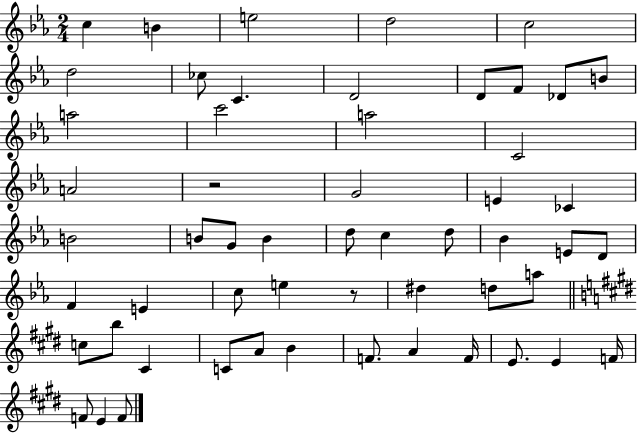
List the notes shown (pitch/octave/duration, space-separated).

C5/q B4/q E5/h D5/h C5/h D5/h Cb5/e C4/q. D4/h D4/e F4/e Db4/e B4/e A5/h C6/h A5/h C4/h A4/h R/h G4/h E4/q Cb4/q B4/h B4/e G4/e B4/q D5/e C5/q D5/e Bb4/q E4/e D4/e F4/q E4/q C5/e E5/q R/e D#5/q D5/e A5/e C5/e B5/e C#4/q C4/e A4/e B4/q F4/e. A4/q F4/s E4/e. E4/q F4/s F4/e E4/q F4/e